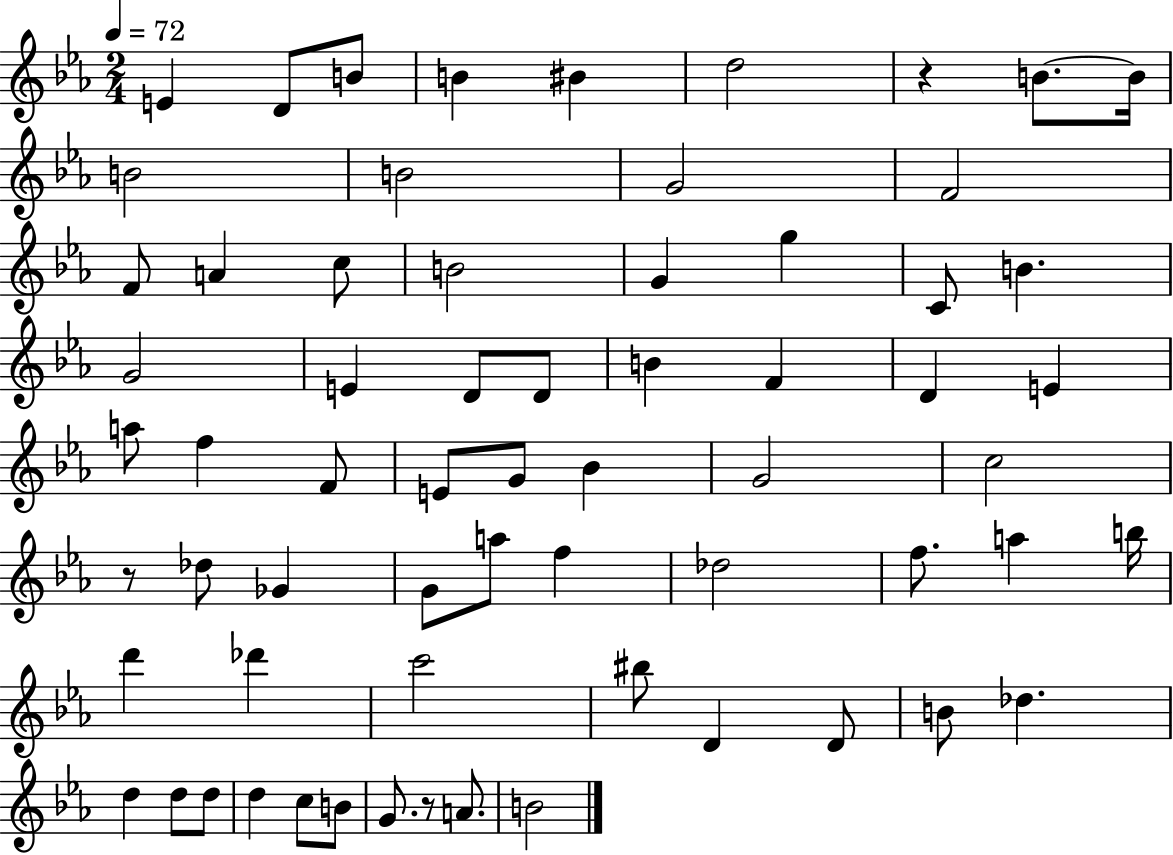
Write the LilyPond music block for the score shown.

{
  \clef treble
  \numericTimeSignature
  \time 2/4
  \key ees \major
  \tempo 4 = 72
  e'4 d'8 b'8 | b'4 bis'4 | d''2 | r4 b'8.~ b'16 | \break b'2 | b'2 | g'2 | f'2 | \break f'8 a'4 c''8 | b'2 | g'4 g''4 | c'8 b'4. | \break g'2 | e'4 d'8 d'8 | b'4 f'4 | d'4 e'4 | \break a''8 f''4 f'8 | e'8 g'8 bes'4 | g'2 | c''2 | \break r8 des''8 ges'4 | g'8 a''8 f''4 | des''2 | f''8. a''4 b''16 | \break d'''4 des'''4 | c'''2 | bis''8 d'4 d'8 | b'8 des''4. | \break d''4 d''8 d''8 | d''4 c''8 b'8 | g'8. r8 a'8. | b'2 | \break \bar "|."
}